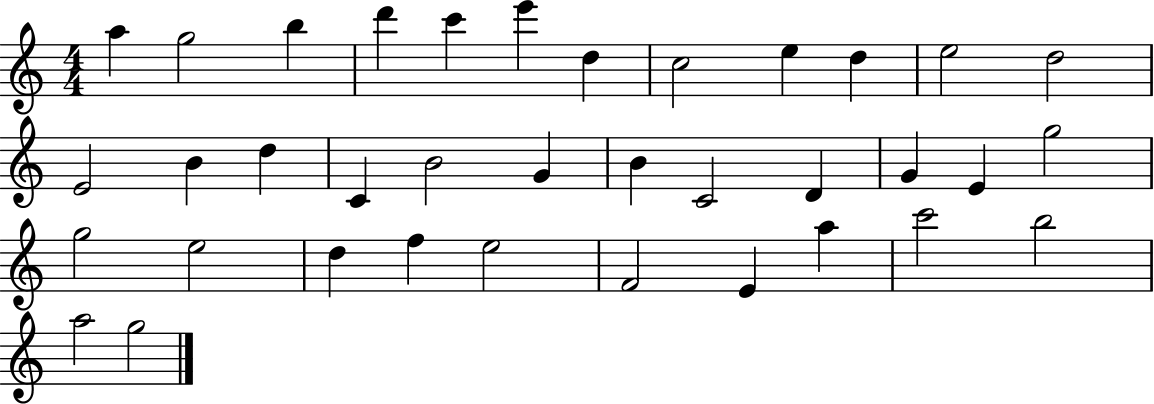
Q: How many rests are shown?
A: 0